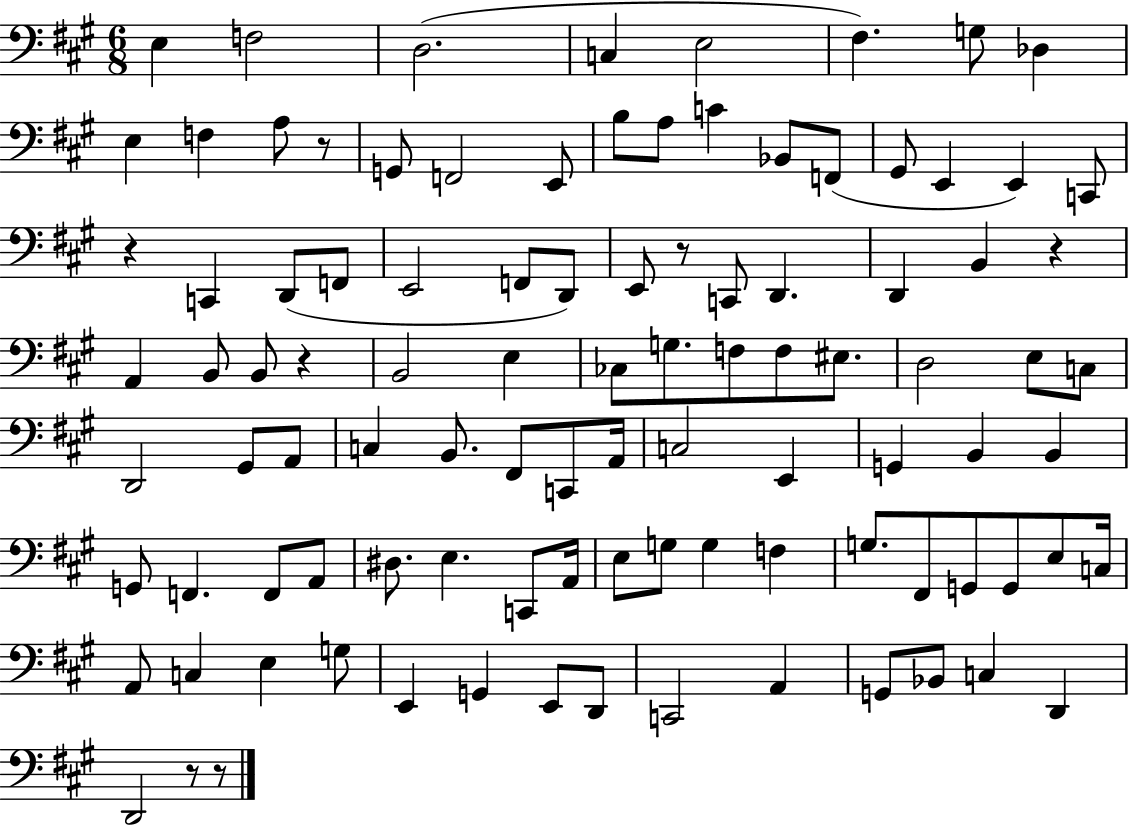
{
  \clef bass
  \numericTimeSignature
  \time 6/8
  \key a \major
  e4 f2 | d2.( | c4 e2 | fis4.) g8 des4 | \break e4 f4 a8 r8 | g,8 f,2 e,8 | b8 a8 c'4 bes,8 f,8( | gis,8 e,4 e,4) c,8 | \break r4 c,4 d,8( f,8 | e,2 f,8 d,8) | e,8 r8 c,8 d,4. | d,4 b,4 r4 | \break a,4 b,8 b,8 r4 | b,2 e4 | ces8 g8. f8 f8 eis8. | d2 e8 c8 | \break d,2 gis,8 a,8 | c4 b,8. fis,8 c,8 a,16 | c2 e,4 | g,4 b,4 b,4 | \break g,8 f,4. f,8 a,8 | dis8. e4. c,8 a,16 | e8 g8 g4 f4 | g8. fis,8 g,8 g,8 e8 c16 | \break a,8 c4 e4 g8 | e,4 g,4 e,8 d,8 | c,2 a,4 | g,8 bes,8 c4 d,4 | \break d,2 r8 r8 | \bar "|."
}